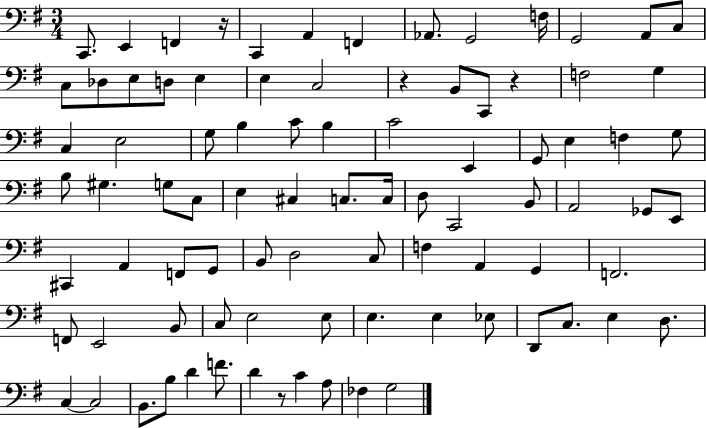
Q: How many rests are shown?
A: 4